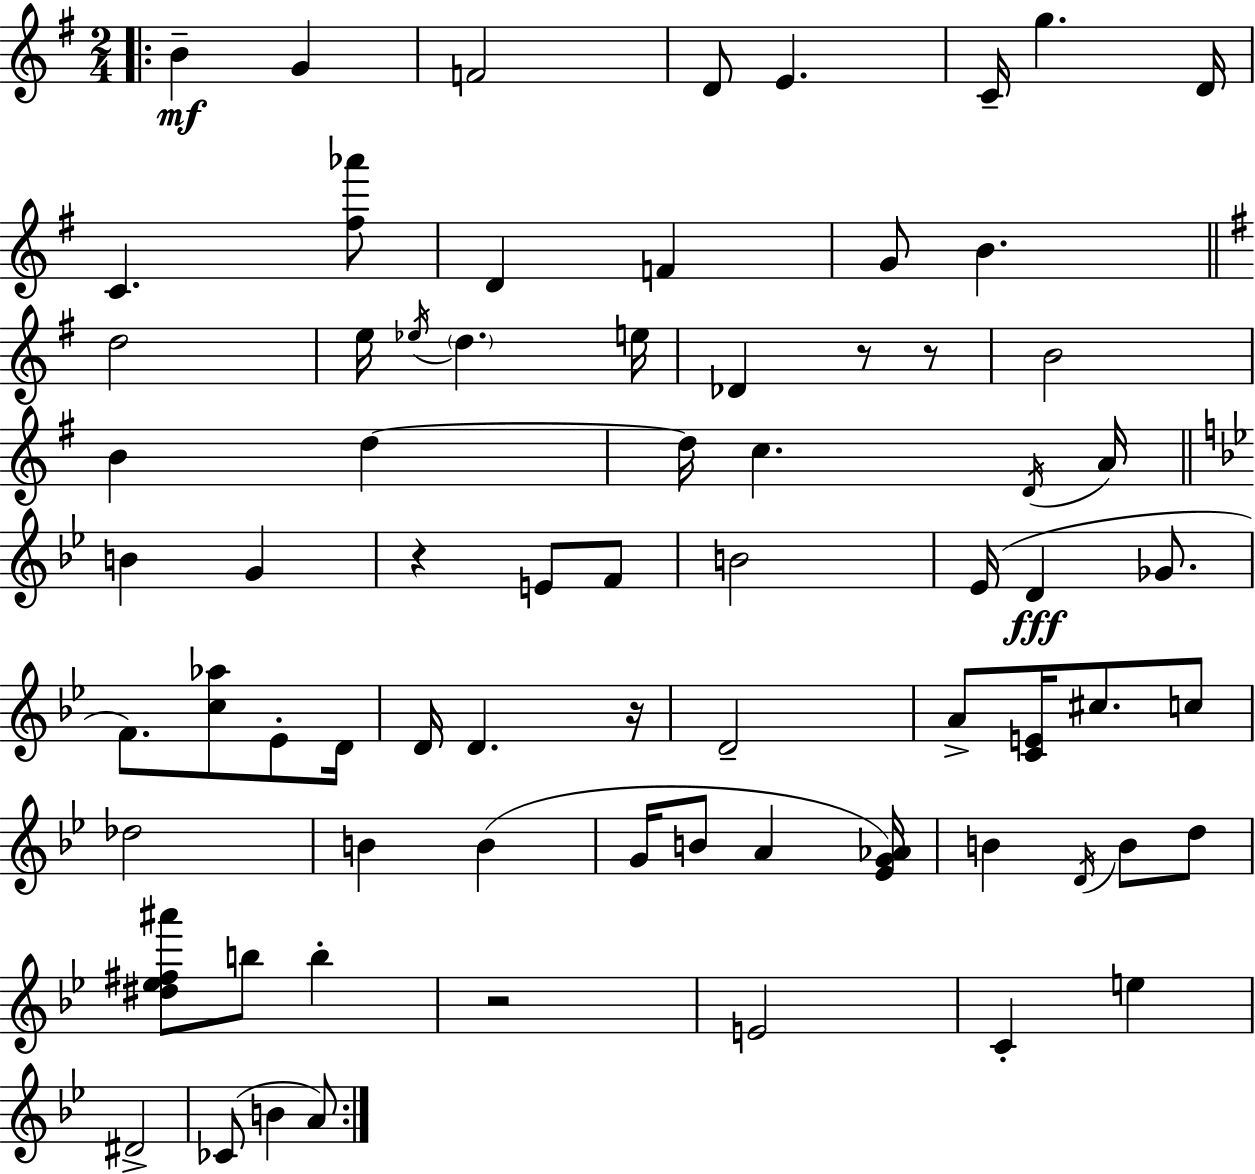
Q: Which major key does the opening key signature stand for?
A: G major